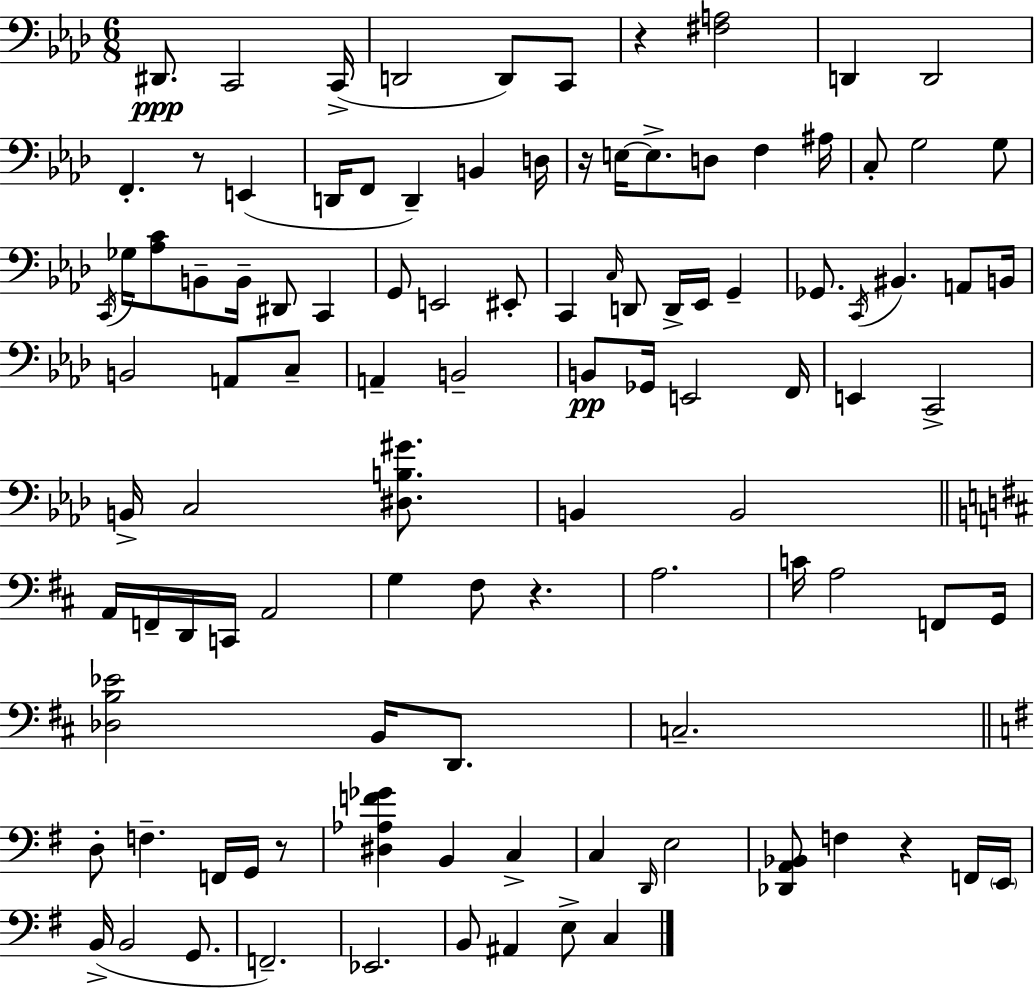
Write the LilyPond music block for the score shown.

{
  \clef bass
  \numericTimeSignature
  \time 6/8
  \key f \minor
  dis,8.\ppp c,2 c,16->( | d,2 d,8) c,8 | r4 <fis a>2 | d,4 d,2 | \break f,4.-. r8 e,4( | d,16 f,8 d,4--) b,4 d16 | r16 e16~ e8.-> d8 f4 ais16 | c8-. g2 g8 | \break \acciaccatura { c,16 } ges16 <aes c'>8 b,8-- b,16-- dis,8 c,4 | g,8 e,2 eis,8-. | c,4 \grace { c16 } d,8 d,16-> ees,16 g,4-- | ges,8. \acciaccatura { c,16 } bis,4. a,8 b,16 | \break b,2 a,8 c8-- | a,4-- b,2-- | b,8\pp ges,16 e,2 f,16 | e,4 c,2-> | \break b,16-> c2 <dis b gis'>8. | b,4 b,2 | \bar "||" \break \key d \major a,16 f,16-- d,16 c,16 a,2 | g4 fis8 r4. | a2. | c'16 a2 f,8 g,16 | \break <des b ees'>2 b,16 d,8. | c2.-- | \bar "||" \break \key e \minor d8-. f4.-- f,16 g,16 r8 | <dis aes f' ges'>4 b,4 c4-> | c4 \grace { d,16 } e2 | <des, a, bes,>8 f4 r4 f,16 \parenthesize e,16 | \break b,16->( b,2 g,8. | f,2.--) | ees,2. | b,8 ais,4 e8-> c4 | \break \bar "|."
}